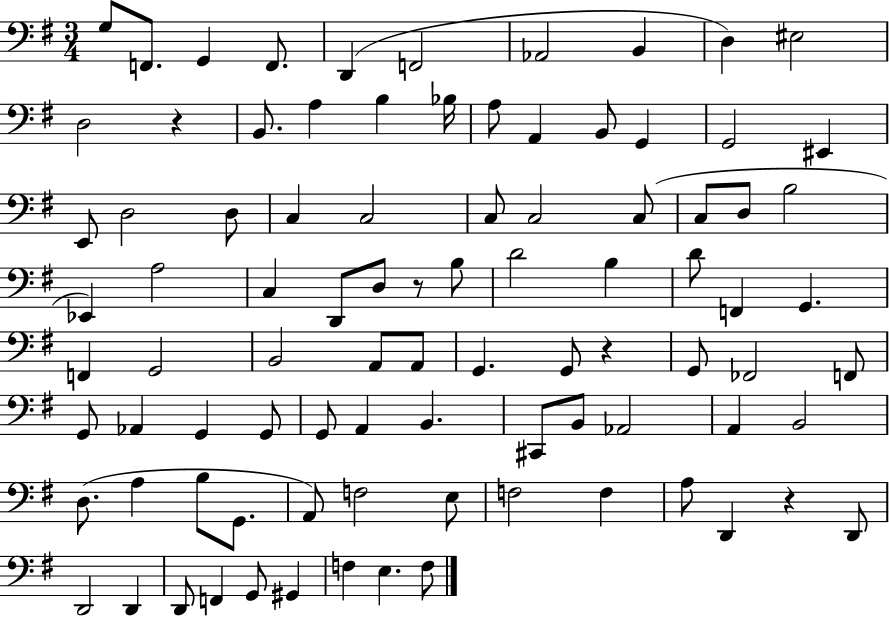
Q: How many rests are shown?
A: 4